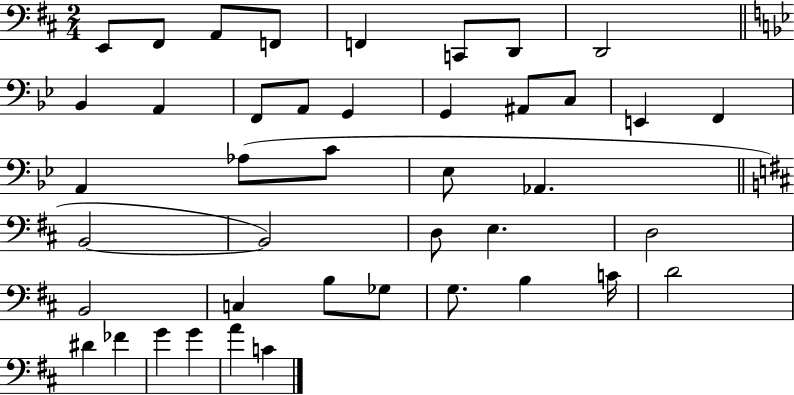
{
  \clef bass
  \numericTimeSignature
  \time 2/4
  \key d \major
  e,8 fis,8 a,8 f,8 | f,4 c,8 d,8 | d,2 | \bar "||" \break \key bes \major bes,4 a,4 | f,8 a,8 g,4 | g,4 ais,8 c8 | e,4 f,4 | \break a,4 aes8( c'8 | ees8 aes,4. | \bar "||" \break \key b \minor b,2~ | b,2) | d8 e4. | d2 | \break b,2 | c4 b8 ges8 | g8. b4 c'16 | d'2 | \break dis'4 fes'4 | g'4 g'4 | a'4 c'4 | \bar "|."
}